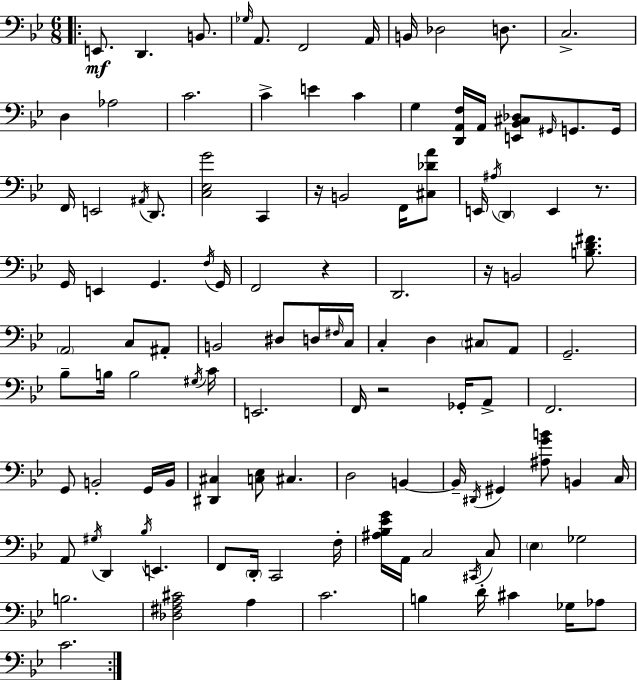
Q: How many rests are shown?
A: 5